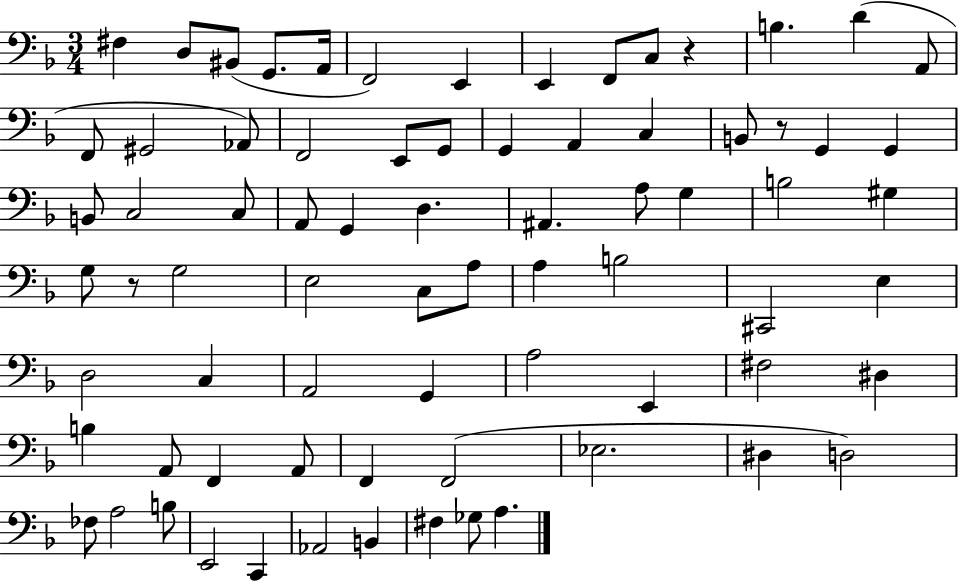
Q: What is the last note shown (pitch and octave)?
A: A3